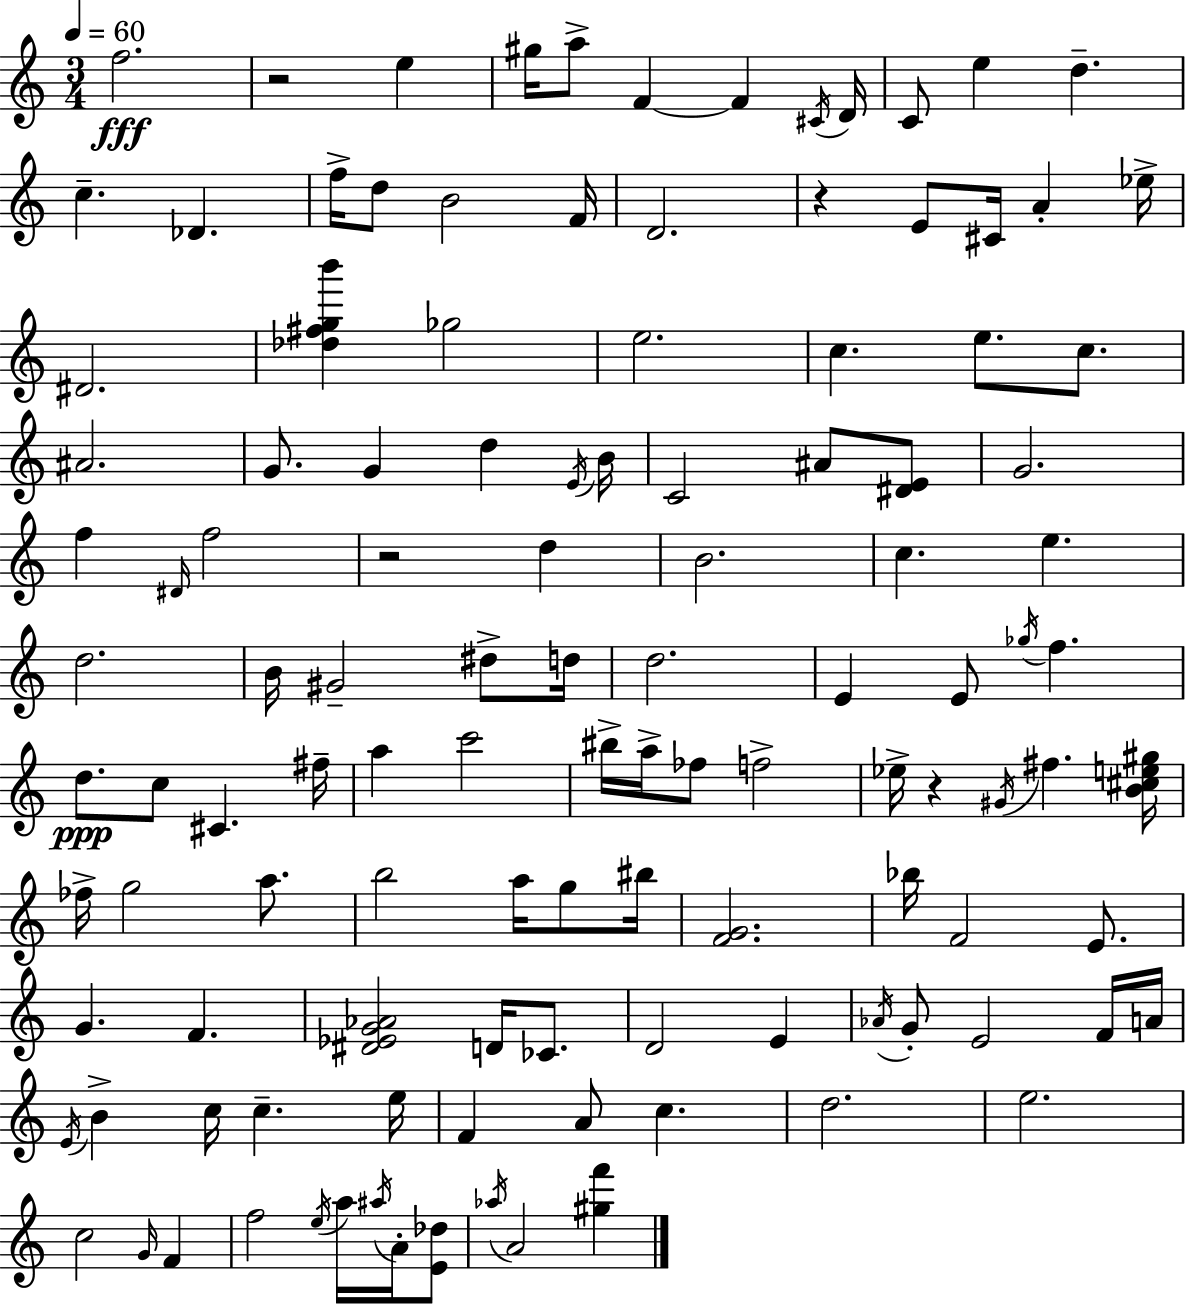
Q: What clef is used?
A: treble